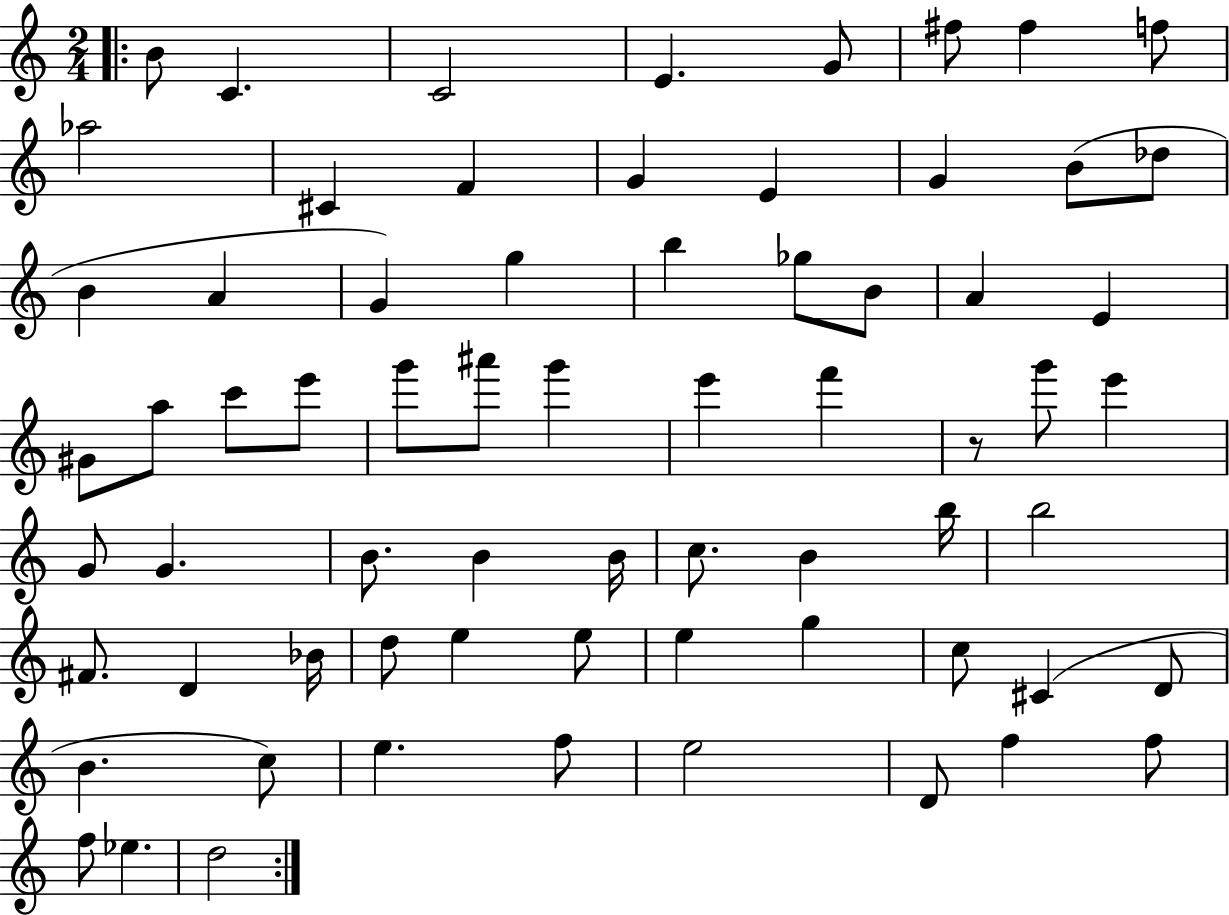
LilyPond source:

{
  \clef treble
  \numericTimeSignature
  \time 2/4
  \key c \major
  \repeat volta 2 { \bar ".|:" b'8 c'4. | c'2 | e'4. g'8 | fis''8 fis''4 f''8 | \break aes''2 | cis'4 f'4 | g'4 e'4 | g'4 b'8( des''8 | \break b'4 a'4 | g'4) g''4 | b''4 ges''8 b'8 | a'4 e'4 | \break gis'8 a''8 c'''8 e'''8 | g'''8 ais'''8 g'''4 | e'''4 f'''4 | r8 g'''8 e'''4 | \break g'8 g'4. | b'8. b'4 b'16 | c''8. b'4 b''16 | b''2 | \break fis'8. d'4 bes'16 | d''8 e''4 e''8 | e''4 g''4 | c''8 cis'4( d'8 | \break b'4. c''8) | e''4. f''8 | e''2 | d'8 f''4 f''8 | \break f''8 ees''4. | d''2 | }
}